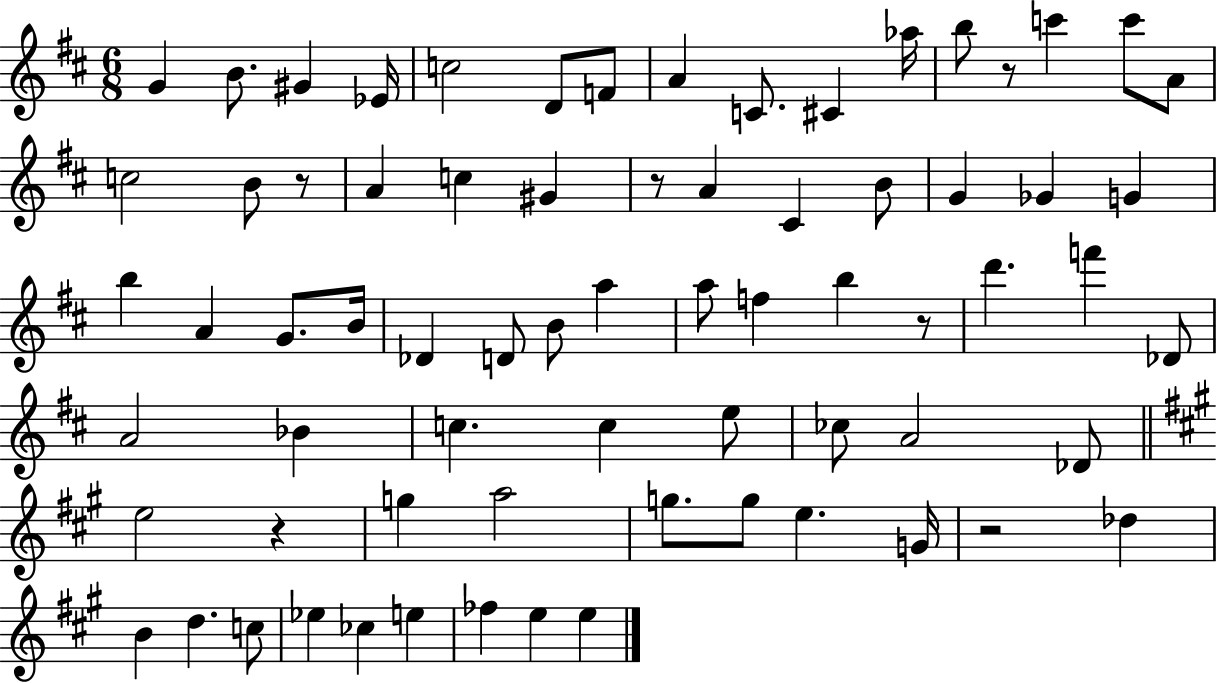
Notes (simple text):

G4/q B4/e. G#4/q Eb4/s C5/h D4/e F4/e A4/q C4/e. C#4/q Ab5/s B5/e R/e C6/q C6/e A4/e C5/h B4/e R/e A4/q C5/q G#4/q R/e A4/q C#4/q B4/e G4/q Gb4/q G4/q B5/q A4/q G4/e. B4/s Db4/q D4/e B4/e A5/q A5/e F5/q B5/q R/e D6/q. F6/q Db4/e A4/h Bb4/q C5/q. C5/q E5/e Cb5/e A4/h Db4/e E5/h R/q G5/q A5/h G5/e. G5/e E5/q. G4/s R/h Db5/q B4/q D5/q. C5/e Eb5/q Cb5/q E5/q Fb5/q E5/q E5/q